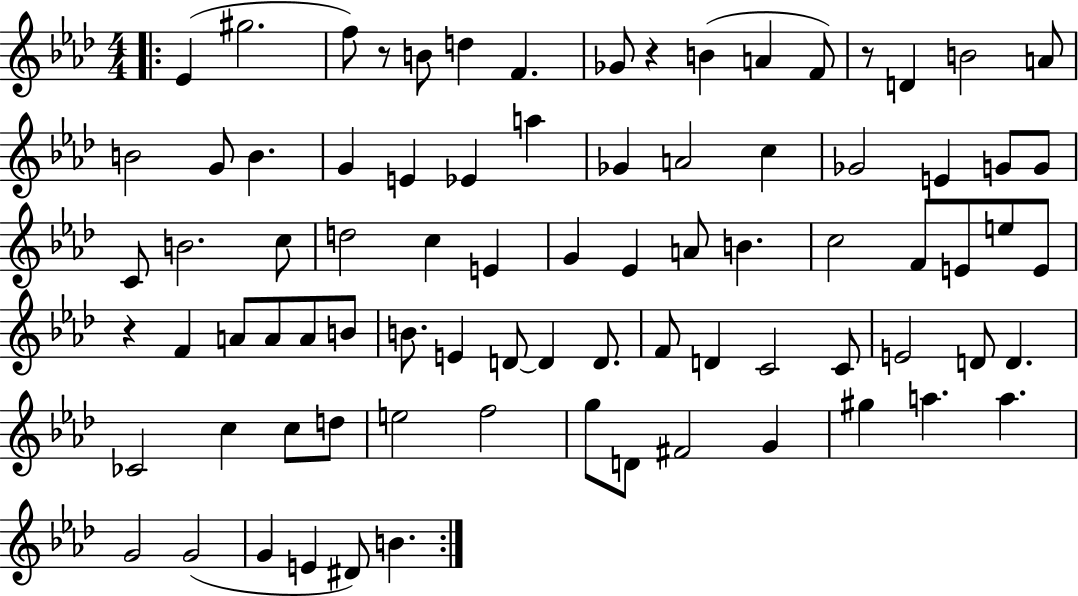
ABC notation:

X:1
T:
M:4/4
L:1/8
K:Ab
|: (E2 ^g6 | f) z =B =d2 F3 | _G z2 (=B2 =A2 F) | z =D2 =B4 =A |
=B4 G =B3 | G2 =E2 _E2 =a2 | _G2 =A4 c2 | _G4 =E2 =G =G |
C =B6 c | =d4 c2 =E2 | G2 E2 =A =B3 | c4 F =E =e =E |
z2 F2 =A =A =A =B | =B3/2 =E2 =D- =D2 =D3/2 | F =D2 C4 C | =E4 =D =D3 |
_C4 =c2 =c =d | =e4 f4 | g =D ^F4 G2 | ^g2 =a3 =a3 |
G4 (G4 | G2 =E2 ^D) =B3 :|